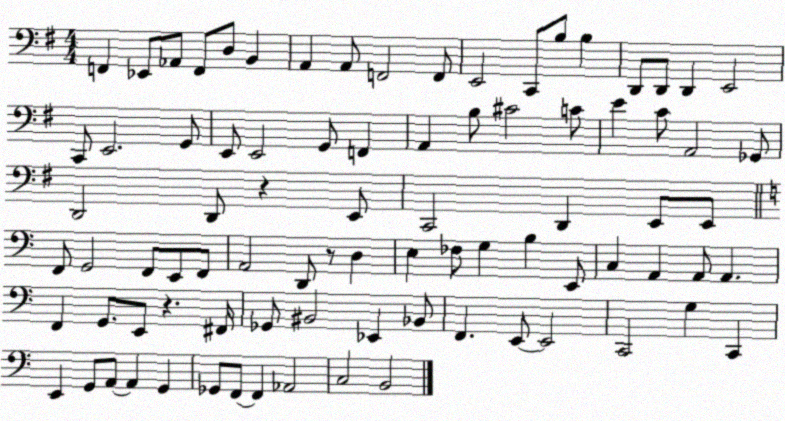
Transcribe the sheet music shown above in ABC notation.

X:1
T:
M:4/4
L:1/8
K:G clef=bass
=F,,2 _E,, _A,, =F,, D, B,,2 | A,,2 A,, =F,,4 =F,, | E,,4 C,, B, B,2 | D,, D,, D,,2 E,,4 |
C,, E,,6 G,, | E,, E,,4 G,, =F,,2 | A,,2 B, ^C4 =C | E2 C A,,4 _G,, |
D,,4 D,, z2 E,, | C,,4 D,,2 E,, E,, ||
K:C clef=bass
F,, G,,4 F,, E,, F,, | A,,4 D,, z D,2 | E,2 _F, G,2 B,2 E,, | C,2 A,,2 A,, A,,3 |
F,,2 G,,3/2 E,, z3 ^F,,/2 | _G,, ^B,,4 _E,,2 _B,, | F,,3 E,,- E,,4 | C,,4 G,2 C,,2 |
E,,2 G,, A,,- A,,2 G,,2 | _G,, F,,- F,,2 _A,,4 | C,4 B,,4 |]